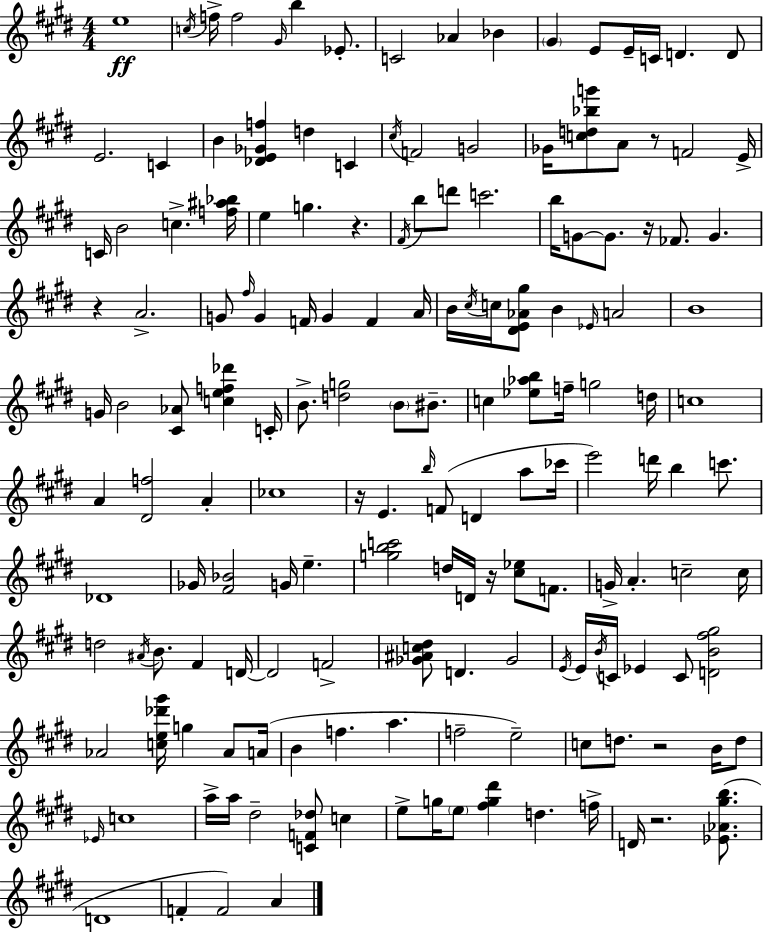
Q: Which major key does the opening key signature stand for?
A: E major